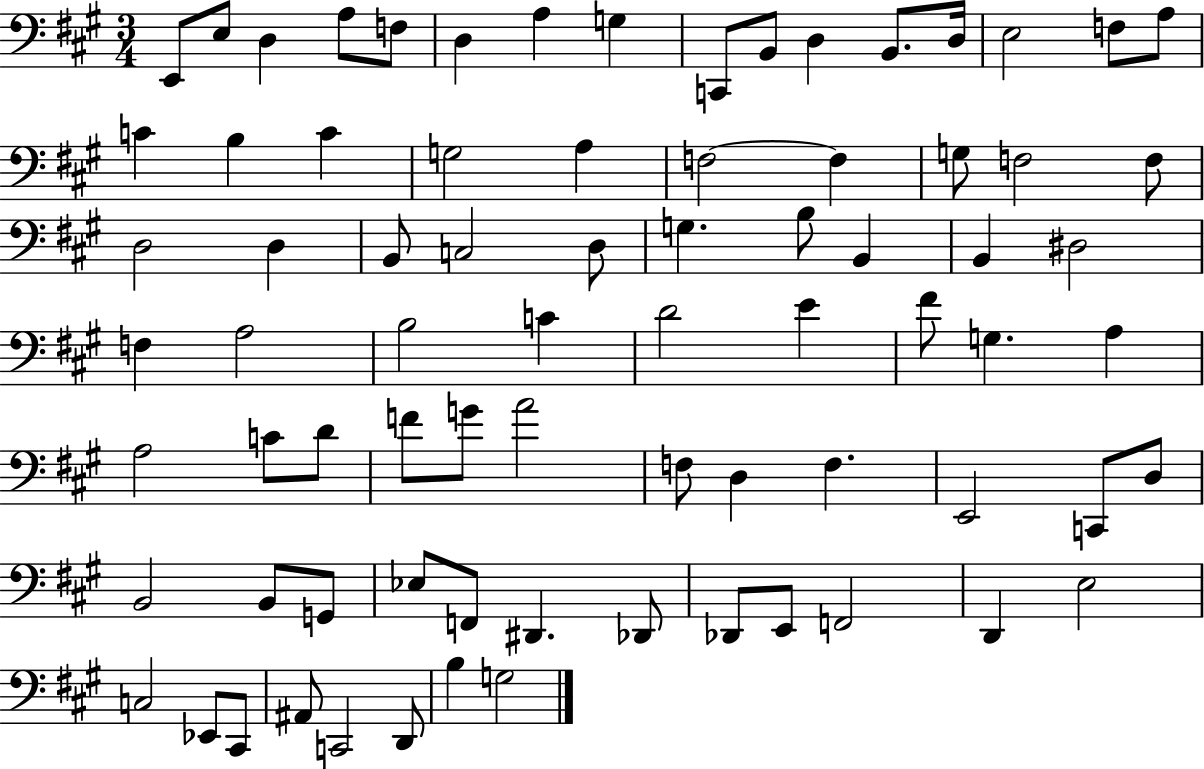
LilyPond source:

{
  \clef bass
  \numericTimeSignature
  \time 3/4
  \key a \major
  e,8 e8 d4 a8 f8 | d4 a4 g4 | c,8 b,8 d4 b,8. d16 | e2 f8 a8 | \break c'4 b4 c'4 | g2 a4 | f2~ f4 | g8 f2 f8 | \break d2 d4 | b,8 c2 d8 | g4. b8 b,4 | b,4 dis2 | \break f4 a2 | b2 c'4 | d'2 e'4 | fis'8 g4. a4 | \break a2 c'8 d'8 | f'8 g'8 a'2 | f8 d4 f4. | e,2 c,8 d8 | \break b,2 b,8 g,8 | ees8 f,8 dis,4. des,8 | des,8 e,8 f,2 | d,4 e2 | \break c2 ees,8 cis,8 | ais,8 c,2 d,8 | b4 g2 | \bar "|."
}